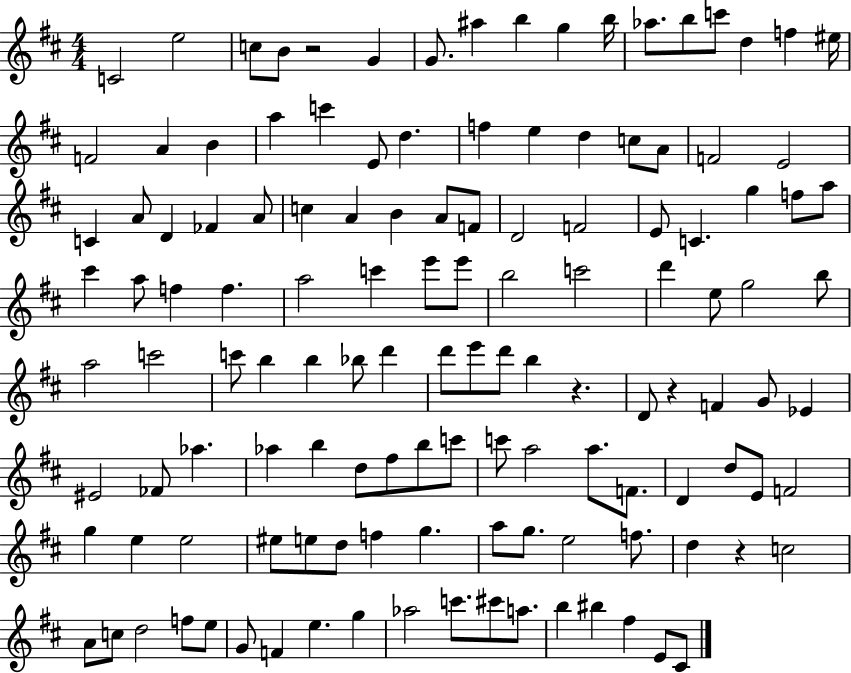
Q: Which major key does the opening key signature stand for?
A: D major